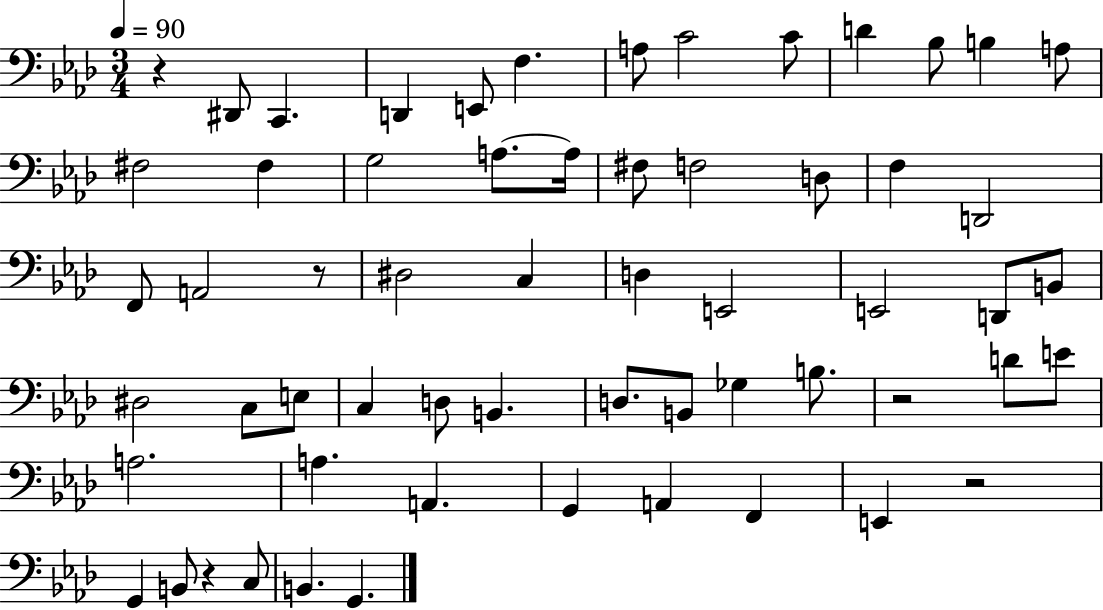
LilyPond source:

{
  \clef bass
  \numericTimeSignature
  \time 3/4
  \key aes \major
  \tempo 4 = 90
  r4 dis,8 c,4. | d,4 e,8 f4. | a8 c'2 c'8 | d'4 bes8 b4 a8 | \break fis2 fis4 | g2 a8.~ a16 | fis8 f2 d8 | f4 d,2 | \break f,8 a,2 r8 | dis2 c4 | d4 e,2 | e,2 d,8 b,8 | \break dis2 c8 e8 | c4 d8 b,4. | d8. b,8 ges4 b8. | r2 d'8 e'8 | \break a2. | a4. a,4. | g,4 a,4 f,4 | e,4 r2 | \break g,4 b,8 r4 c8 | b,4. g,4. | \bar "|."
}